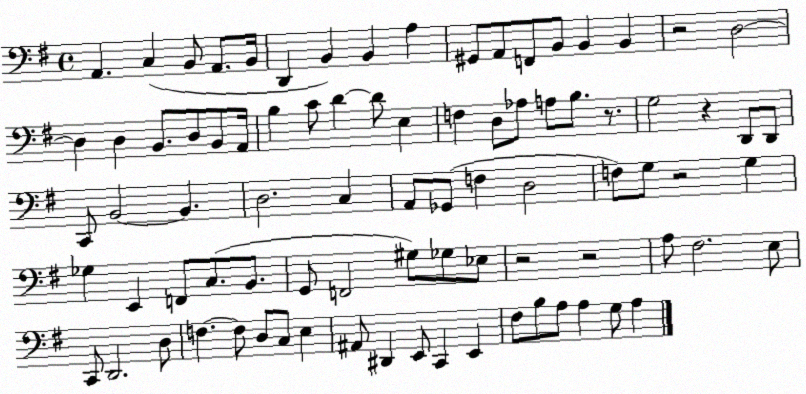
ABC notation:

X:1
T:
M:C
L:1/8
K:G clef=bass
A,,3 (C,2 B,, A,,3/2 B,,/2 | D,,2 B,,2) B,,2 A,2 | ^G,, A,, =F,, B,, B,,2 B,,2 | z4 D,4- |
D,2 D,2 B,,3/2 D, B,, A,,/2 | B,2 C D2- D E,2 | =F,2 D, _A, =A, B,3/2 z3/2 | G,4 z2 D,, D,, |
C,, B,,4- B,,3 | D,6 C,2 | A,, (_G,, =F,2 D,4 | =F,) G, z4 G,2 |
_G,2 E,,2 =F,, (C,3/2 B,,3/2 | G,, =F,,4 ^G,) _G, _E, | z4 z4 | A, F,6 E, |
C,, D,,6 D, | =F,3- =F, D, C, E,2 | ^A,, ^D,,2 E,, C,,2 E,,2 | F, B, A, A,2 G, A,2 |]